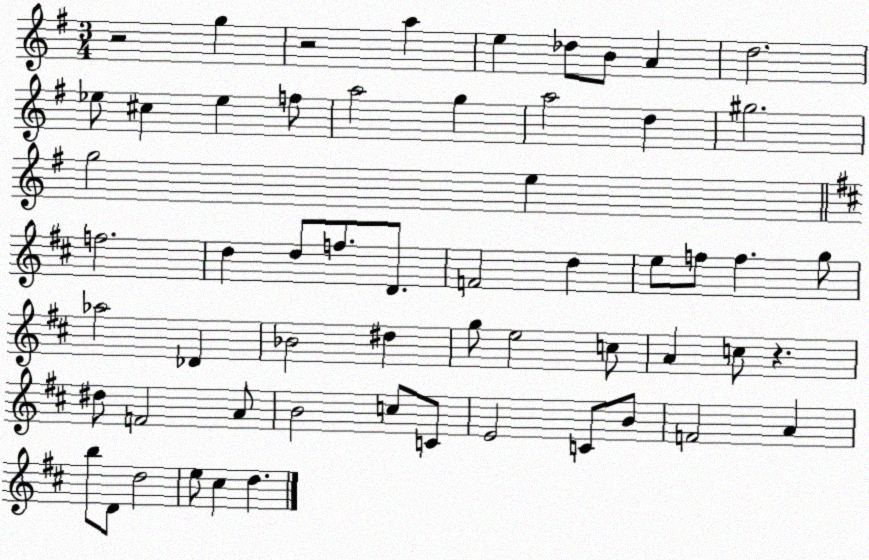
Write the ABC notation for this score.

X:1
T:
M:3/4
L:1/8
K:G
z4 g2 | z4 a2 | e2 _d B A2 | d6 |
_e ^c2 _e2 =f | a4 g2 | a4 d2 | ^g6 |
g4 e2 ||
K:D
=f6 | d2 d =f3/2 D3/2 | =F4 d2 | e =f =f3 g |
_a4 _D2 | _B4 ^d2 | g e4 =c | A2 =c z3 |
^d =F4 A | B4 =c =C | E4 =C B | =F4 A2 |
b D d4 | e c2 d3 |]